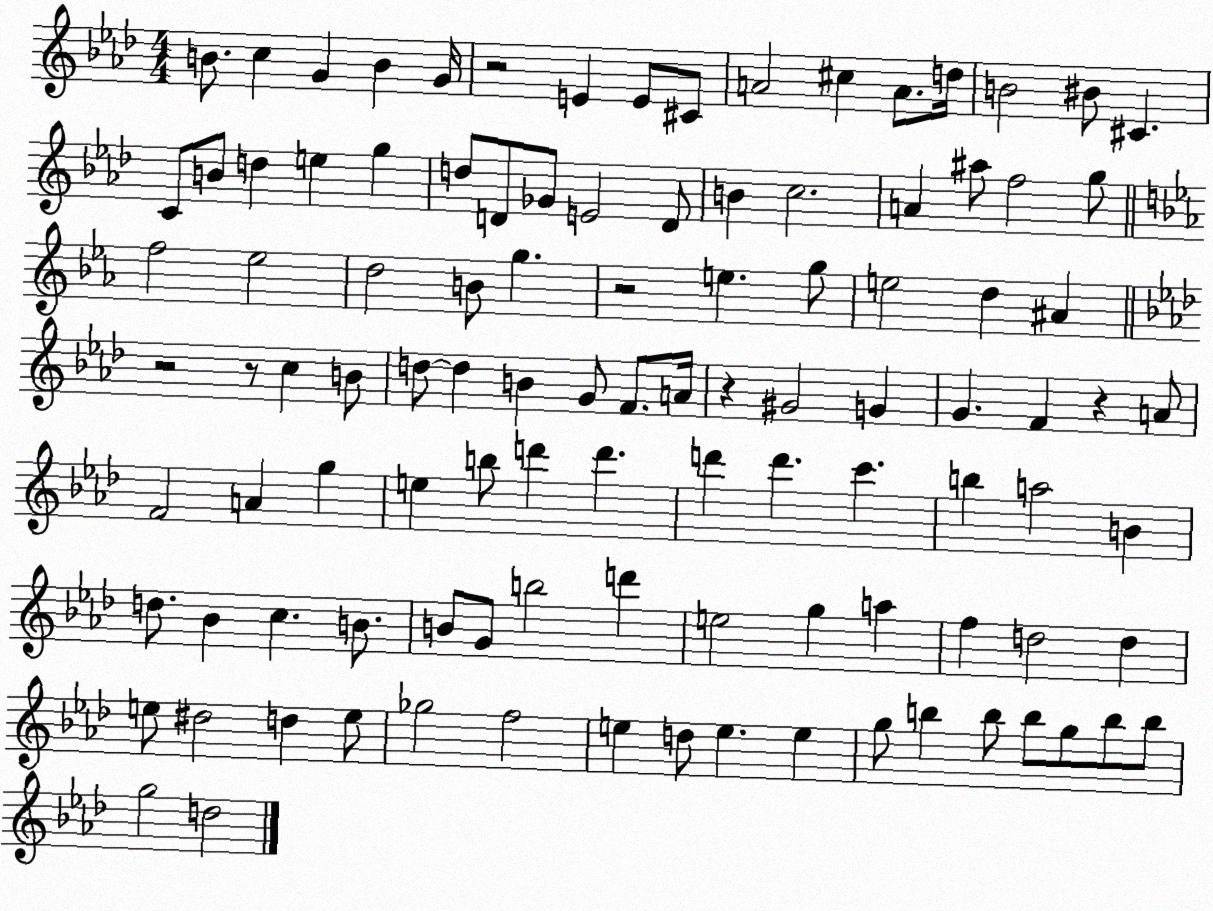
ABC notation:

X:1
T:
M:4/4
L:1/8
K:Ab
=B3/2 c2 G2 =B2 G/2 | z4 =E2 =E ^C | =A4 ^c2 =A3/2 =d/2 | =B4 ^B ^C3 |
C =B =d2 =e2 g2 | =d =D _G =E4 =D | =B2 c6 | =A2 ^a f4 g ||
K:Eb
f4 e4 | d4 =B g3 | z4 =e3 g | =e4 d2 ^A2 ||
K:Ab
z4 z c2 =B | =d- =d2 =B2 G F3/2 =A/2 | z2 ^G4 =G2 | G3 F2 z2 =A |
F4 =A2 g2 | =e2 =b =d'2 =d'3 | =d'2 =d'3 c'3 | =b2 =a4 =B2 |
=d3/2 B2 c3 =B3/2 | =B G =b4 =d'2 | =e4 g2 =a2 | f2 =d4 =d2 |
=e ^d4 =d2 =e | _g4 f4 | =e2 =d =e3 =e2 | g =b2 =b =b g =b =b |
g4 =d4 |]